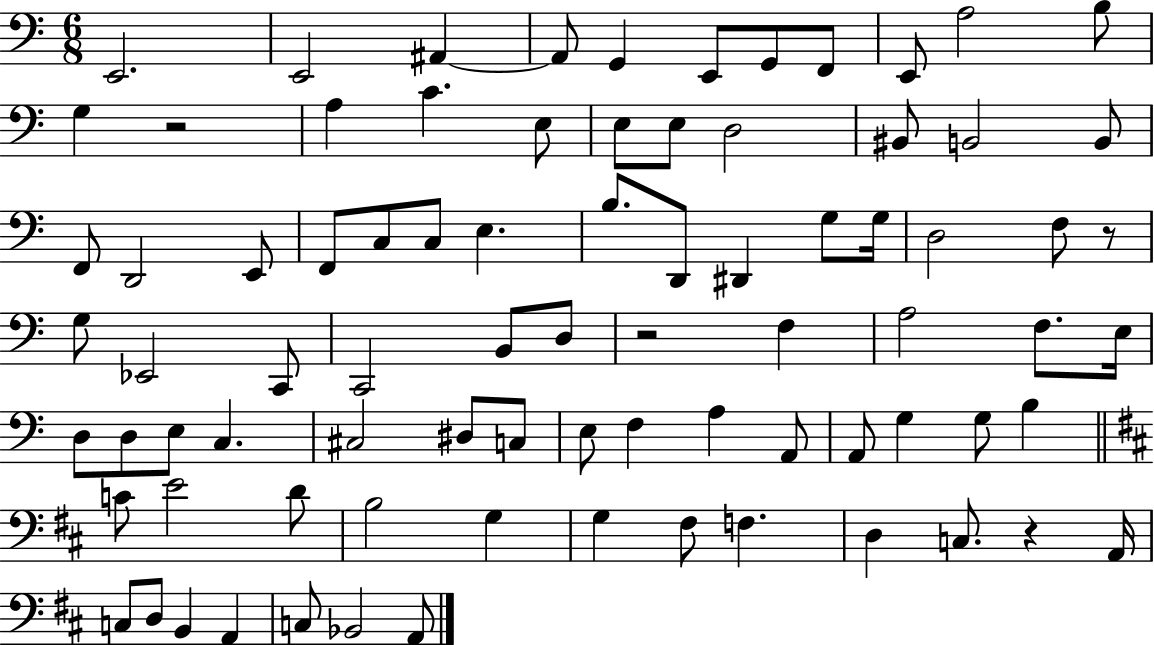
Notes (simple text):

E2/h. E2/h A#2/q A#2/e G2/q E2/e G2/e F2/e E2/e A3/h B3/e G3/q R/h A3/q C4/q. E3/e E3/e E3/e D3/h B#2/e B2/h B2/e F2/e D2/h E2/e F2/e C3/e C3/e E3/q. B3/e. D2/e D#2/q G3/e G3/s D3/h F3/e R/e G3/e Eb2/h C2/e C2/h B2/e D3/e R/h F3/q A3/h F3/e. E3/s D3/e D3/e E3/e C3/q. C#3/h D#3/e C3/e E3/e F3/q A3/q A2/e A2/e G3/q G3/e B3/q C4/e E4/h D4/e B3/h G3/q G3/q F#3/e F3/q. D3/q C3/e. R/q A2/s C3/e D3/e B2/q A2/q C3/e Bb2/h A2/e